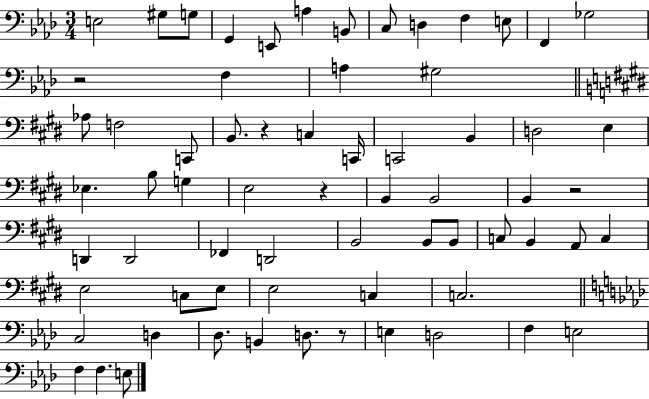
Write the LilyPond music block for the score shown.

{
  \clef bass
  \numericTimeSignature
  \time 3/4
  \key aes \major
  e2 gis8 g8 | g,4 e,8 a4 b,8 | c8 d4 f4 e8 | f,4 ges2 | \break r2 f4 | a4 gis2 | \bar "||" \break \key e \major aes8 f2 c,8 | b,8. r4 c4 c,16 | c,2 b,4 | d2 e4 | \break ees4. b8 g4 | e2 r4 | b,4 b,2 | b,4 r2 | \break d,4 d,2 | fes,4 d,2 | b,2 b,8 b,8 | c8 b,4 a,8 c4 | \break e2 c8 e8 | e2 c4 | c2. | \bar "||" \break \key aes \major c2 d4 | des8. b,4 d8. r8 | e4 d2 | f4 e2 | \break f4 f4. e8 | \bar "|."
}